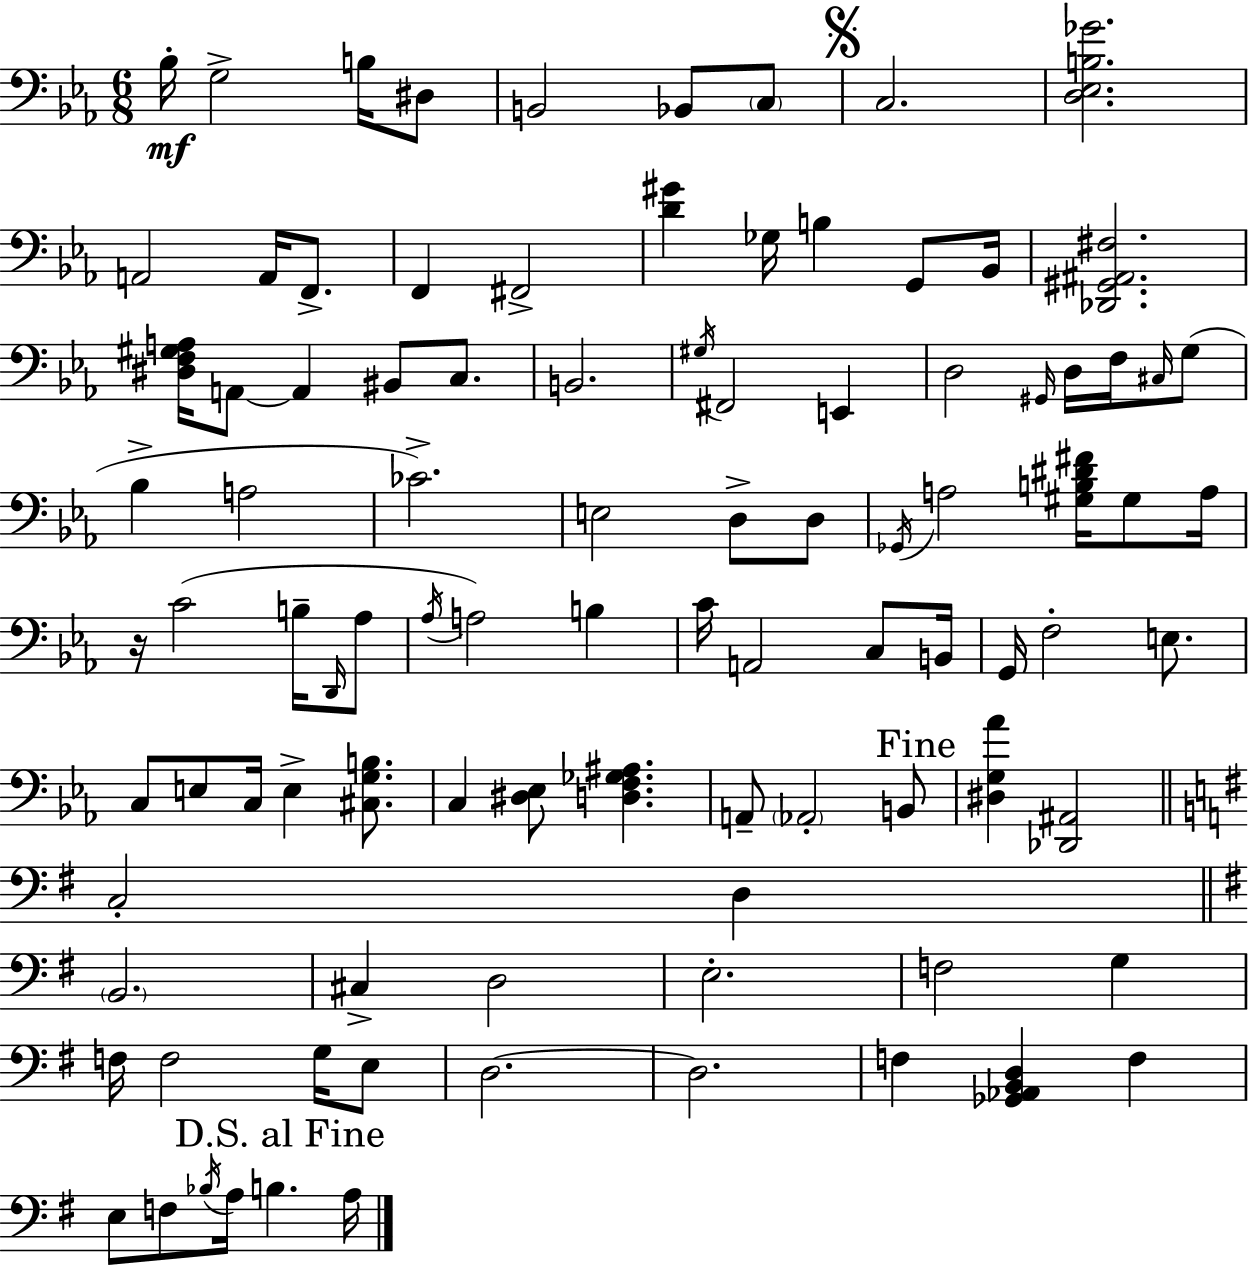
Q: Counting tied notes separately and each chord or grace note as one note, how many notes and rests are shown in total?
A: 97